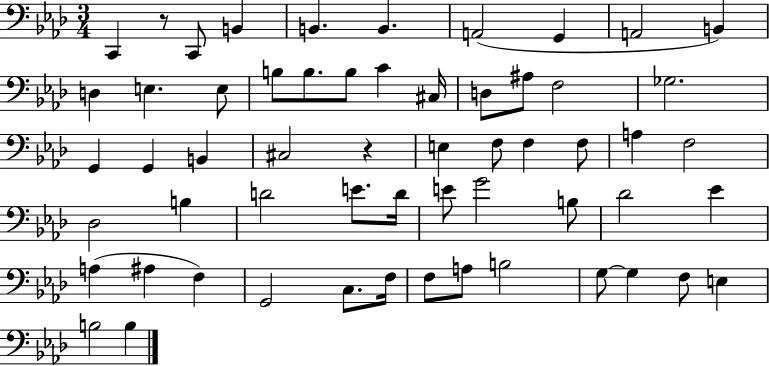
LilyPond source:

{
  \clef bass
  \numericTimeSignature
  \time 3/4
  \key aes \major
  c,4 r8 c,8 b,4 | b,4. b,4. | a,2( g,4 | a,2 b,4) | \break d4 e4. e8 | b8 b8. b8 c'4 cis16 | d8 ais8 f2 | ges2. | \break g,4 g,4 b,4 | cis2 r4 | e4 f8 f4 f8 | a4 f2 | \break des2 b4 | d'2 e'8. d'16 | e'8 g'2 b8 | des'2 ees'4 | \break a4( ais4 f4) | g,2 c8. f16 | f8 a8 b2 | g8~ g4 f8 e4 | \break b2 b4 | \bar "|."
}